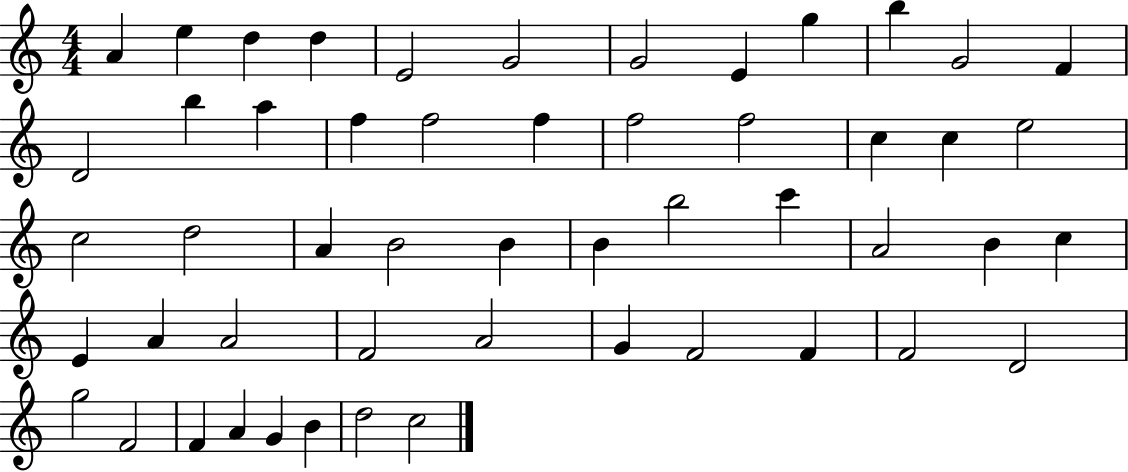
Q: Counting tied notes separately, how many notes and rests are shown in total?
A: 52